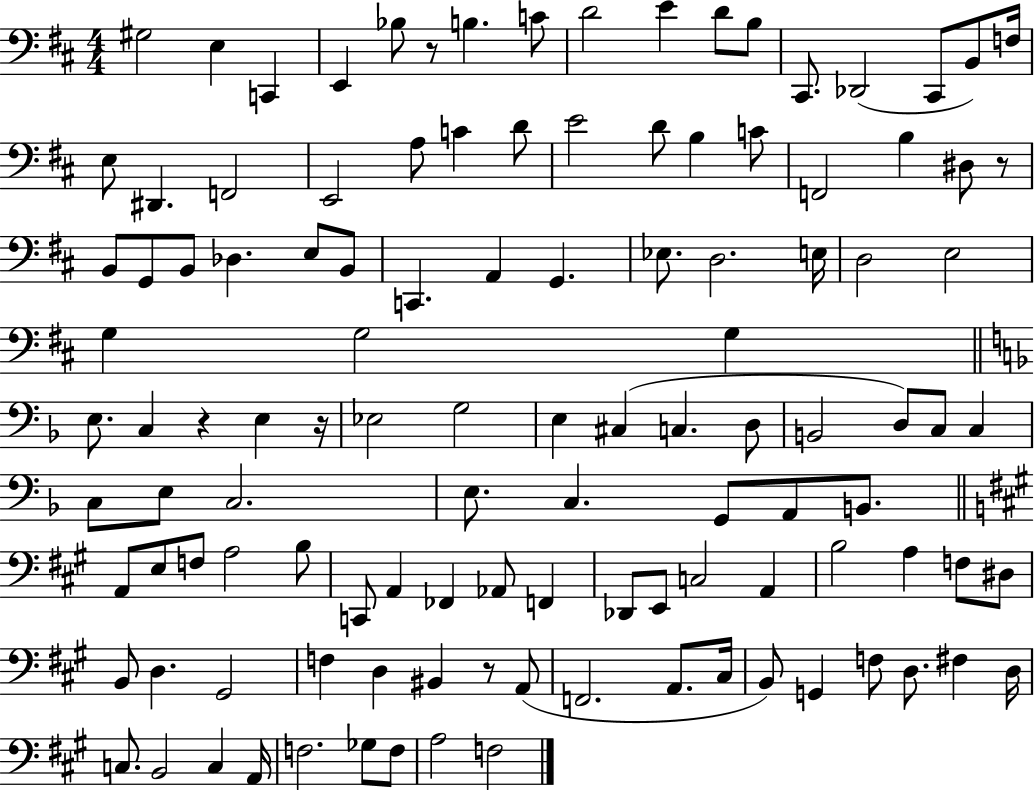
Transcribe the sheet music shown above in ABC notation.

X:1
T:
M:4/4
L:1/8
K:D clef=bass
^G,4 E,2 =C,,2 | E,,2 _B, z =B,3 =C | D4 E2 D B, | C,,3/2 (_D,,4 C,, B,,) =F,/2 |
E, ^D,,3 =F,,4 | E,,4 A, =C2 D | E4 D B,2 =C | =F,,4 B,2 ^D, z |
B,, G,, B,, _D,3 E, B,, | =C,,3 A,,2 G,,3 | _E,3/2 D,6 =E,/2 | D,4 E,4 |
G,2 G,4 G,2 ||
K:F clef=bass
E,3/2 C,2 z2 E,2 z/2 | _E,4 G,4 | E,2 (^C,2 =C,3 D, | =B,,4 D,) C, C,2 |
C, E, C,6 | E,3/2 C,3 G,, A,, =B,,3/2 ||
K:A clef=bass
A,, E, =F, A,4 B, | =C,, A,,2 _F,,2 _A,, =F,,2 | _D,, E,, =C,4 A,,2 | B,4 A,2 =F, ^D, |
B,, D,3 G,,4 | =F,2 D,2 ^B,,2 z (A,, | =F,,6 A,,3/2 C,/2 | B,,) =G,,2 =F, D,3/2 ^F,2 D,/2 |
=C,3/2 B,,4 =C,2 A,,/2 | =F,6 _G, =F, | A,4 =F,4 |]